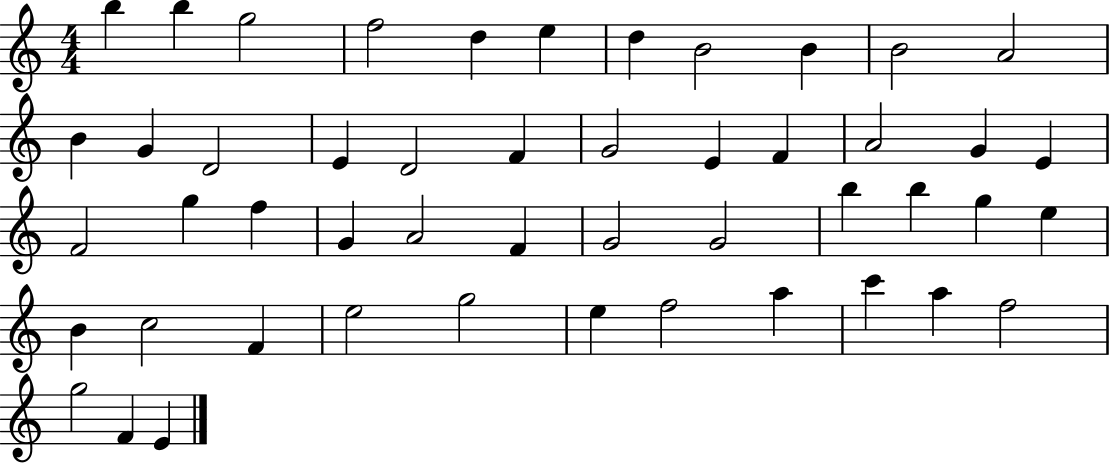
X:1
T:
M:4/4
L:1/8
K:C
b2 b2 g4 | f4 d2 e2 | d2 B4 B2 | B4 A4 |
B2 G2 D4 | E2 D4 F2 | G4 E2 F2 | A4 G2 E2 |
F4 g2 f2 | G2 A4 F2 | G4 G4 | b2 b2 g2 e2 |
B2 c4 F2 | e4 g4 | e2 f4 a2 | c'2 a2 f4 |
g4 F2 E2 |]